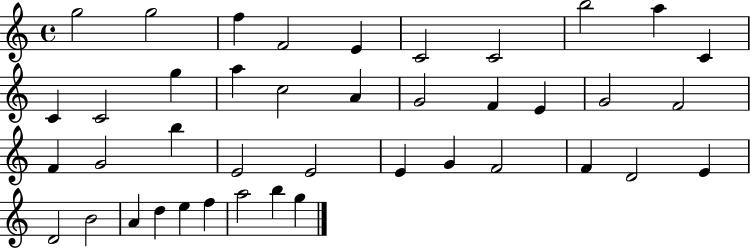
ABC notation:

X:1
T:
M:C
L:1/8
K:C
g4 g4 | f2 F4 E2 | C4 C4 | b4 a2 C2 |
C2 C4 g2 | a2 c4 A2 | G4 F2 E2 | G4 F4 |
F2 G4 b2 | E4 E4 | E2 G2 F4 | F2 D4 E2 |
D4 B4 | A2 d2 e2 f2 | a4 b2 g2 |]